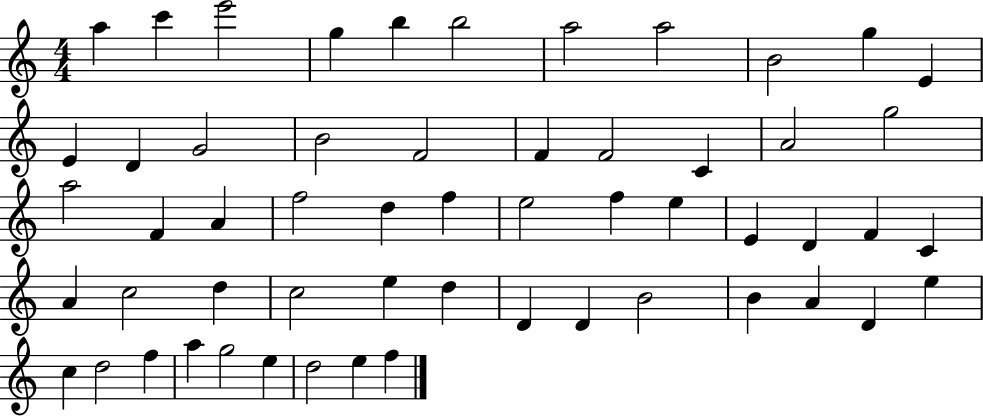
X:1
T:
M:4/4
L:1/8
K:C
a2 c'2 e'4 | g2 b2 b4 | a4 a4 | B4 g2 E2 |
E2 D2 G4 | B4 F4 | F2 F4 C2 | A4 g4 |
a4 F2 A2 | f4 d2 f2 | e4 f2 e2 | E2 D2 F2 C2 |
A2 c4 d2 | c4 e2 d2 | D2 D2 B4 | B2 A2 D2 e2 |
c2 d4 f2 | a2 g4 e2 | d4 e2 f2 |]